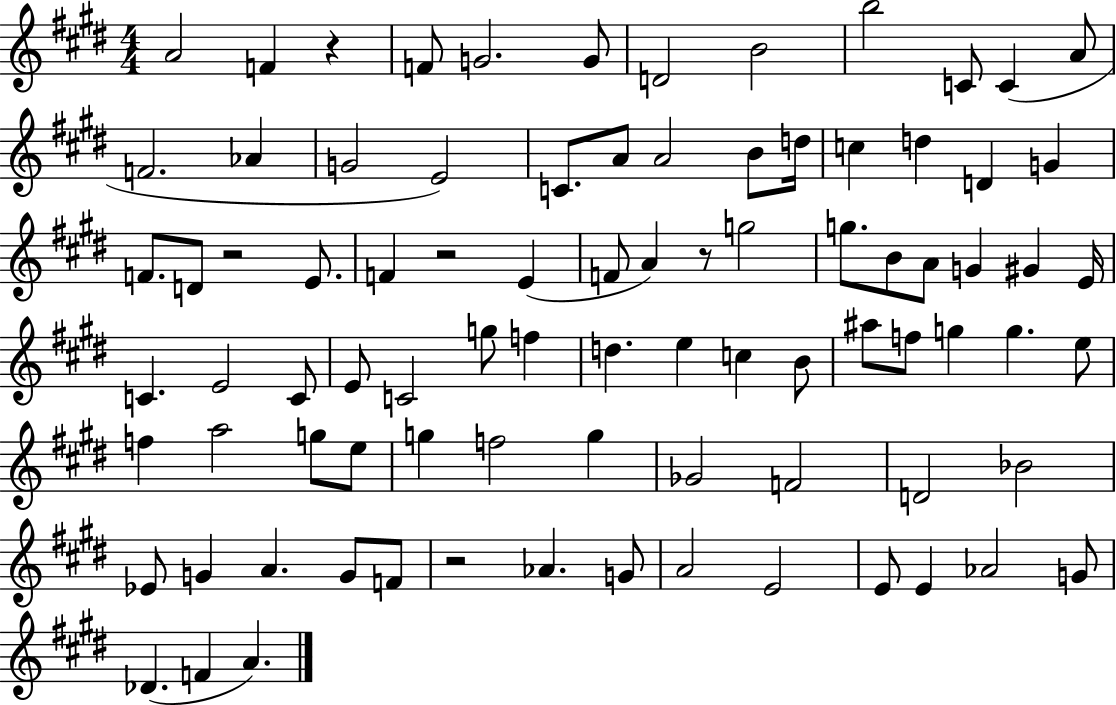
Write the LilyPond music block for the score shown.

{
  \clef treble
  \numericTimeSignature
  \time 4/4
  \key e \major
  a'2 f'4 r4 | f'8 g'2. g'8 | d'2 b'2 | b''2 c'8 c'4( a'8 | \break f'2. aes'4 | g'2 e'2) | c'8. a'8 a'2 b'8 d''16 | c''4 d''4 d'4 g'4 | \break f'8. d'8 r2 e'8. | f'4 r2 e'4( | f'8 a'4) r8 g''2 | g''8. b'8 a'8 g'4 gis'4 e'16 | \break c'4. e'2 c'8 | e'8 c'2 g''8 f''4 | d''4. e''4 c''4 b'8 | ais''8 f''8 g''4 g''4. e''8 | \break f''4 a''2 g''8 e''8 | g''4 f''2 g''4 | ges'2 f'2 | d'2 bes'2 | \break ees'8 g'4 a'4. g'8 f'8 | r2 aes'4. g'8 | a'2 e'2 | e'8 e'4 aes'2 g'8 | \break des'4.( f'4 a'4.) | \bar "|."
}